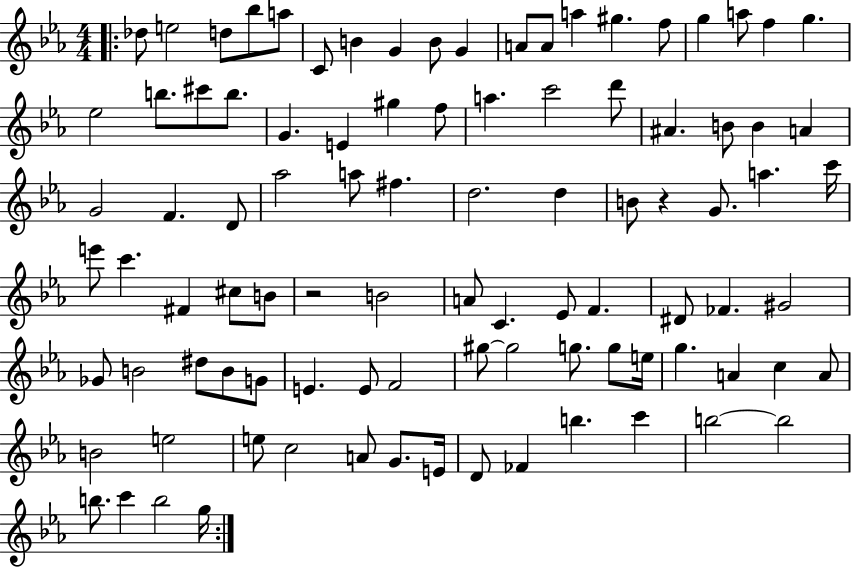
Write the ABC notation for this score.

X:1
T:
M:4/4
L:1/8
K:Eb
|: _d =e4 =d b =a | C =B2 G2 =B G2 | =A =A =a2 ^g3 f | g2 =a f2 g3 |
e4 =b3/2 ^c' =b3/2 | G3 =E2 ^g2 f | =a3 c'4 d' | ^A3 =B =B2 =A2 |
G4 F3 D | a4 =a ^f3 | d6 d2 | =B z2 G3/2 =a3 c'/2 |
=e' c'3 ^F2 ^c =B | z4 =B4 | =A C3 E F3 | ^D _F3 ^G4 |
_G =B4 ^d =B =G | =E3 =E F4 | ^g- ^g4 =g3/2 =g =e/2 | g3 =A2 c2 =A |
=B4 =e4 | =e c4 =A G3/2 =E/2 | D _F2 =b3 c'2 | =b4- =b4 |
=b3/2 c'2 =b4 g/2 :|